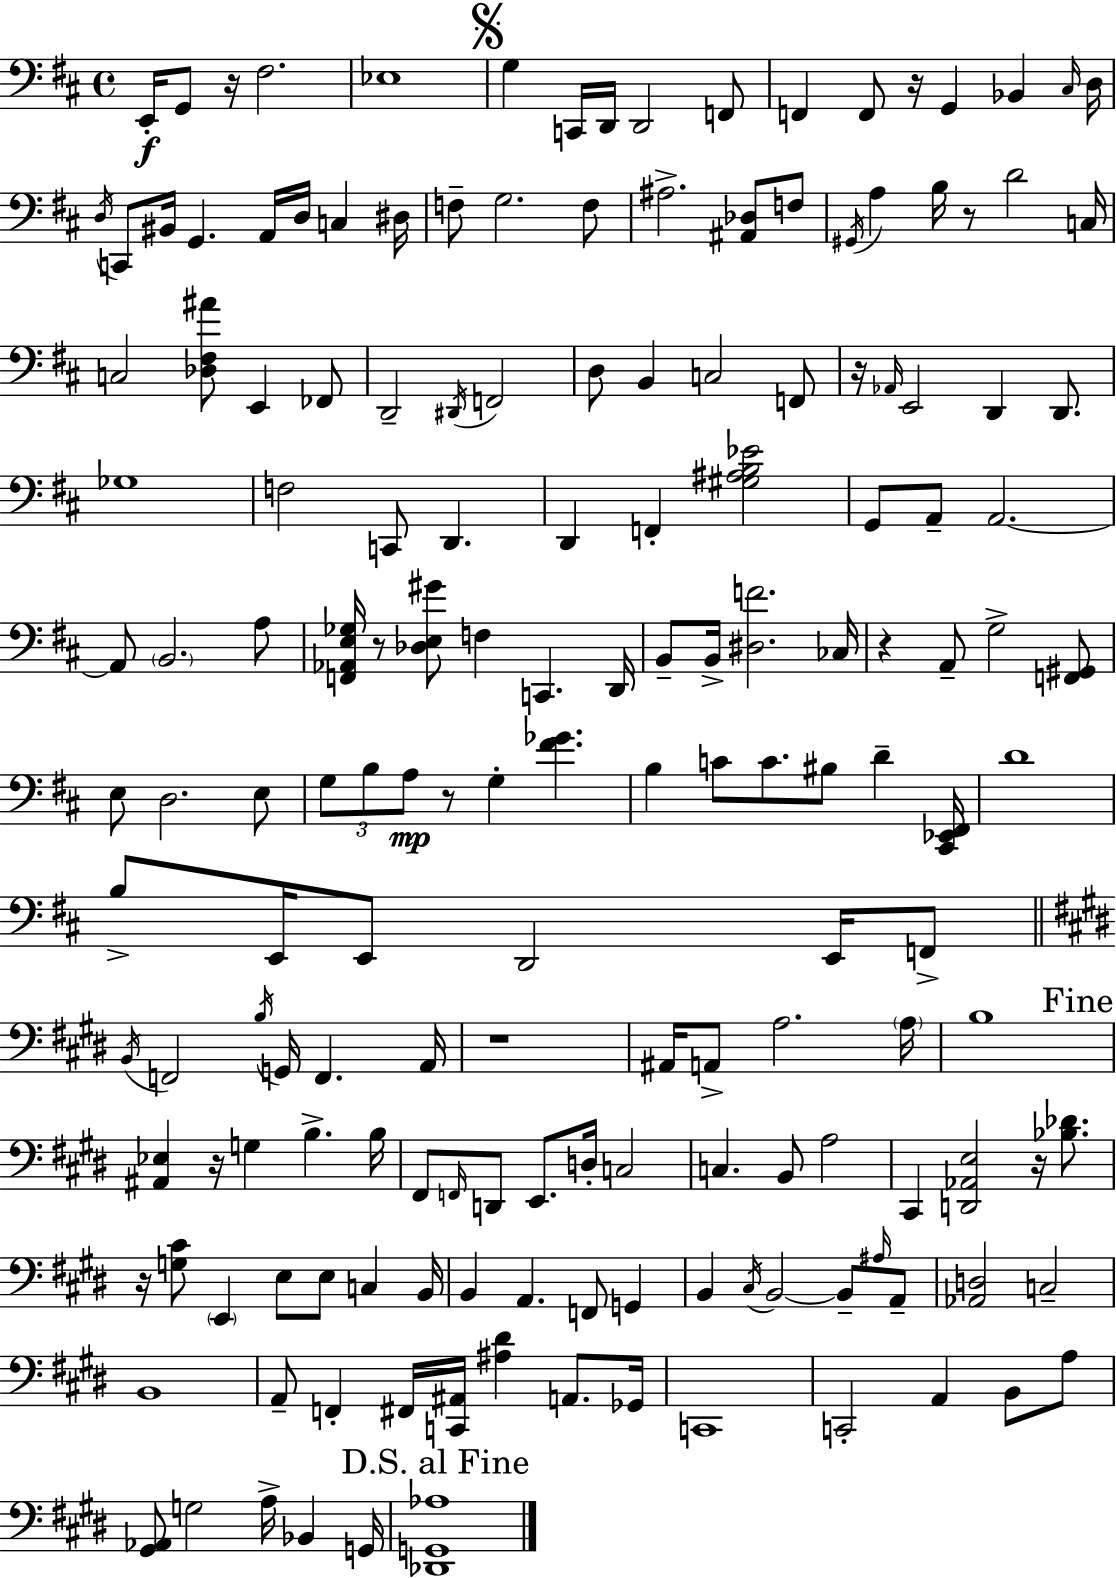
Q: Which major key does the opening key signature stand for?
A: D major